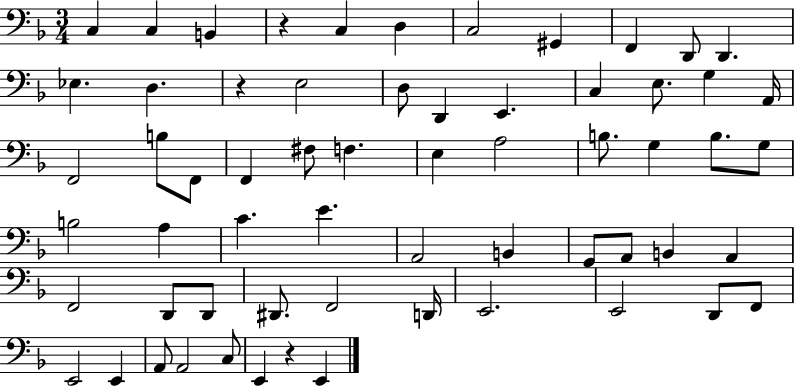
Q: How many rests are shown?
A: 3